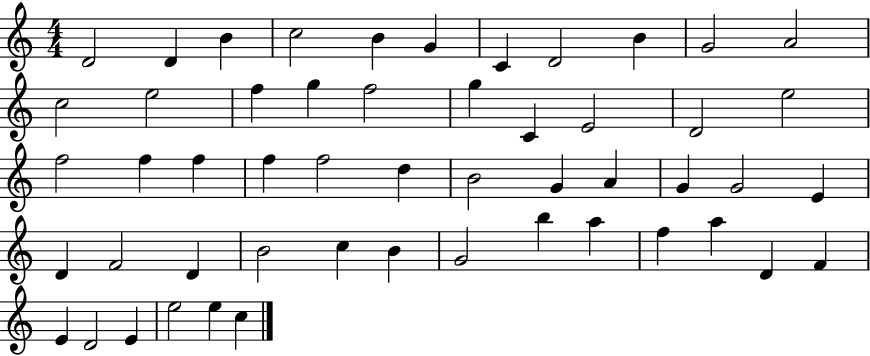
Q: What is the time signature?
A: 4/4